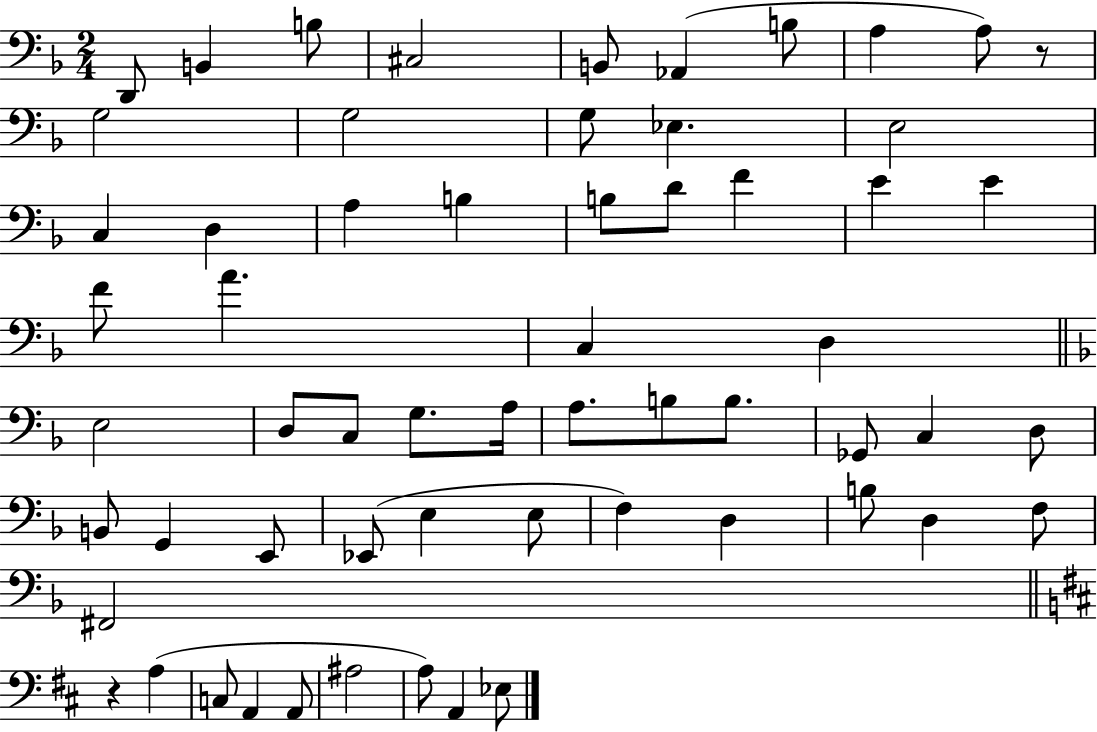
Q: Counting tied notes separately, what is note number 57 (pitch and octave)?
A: A2